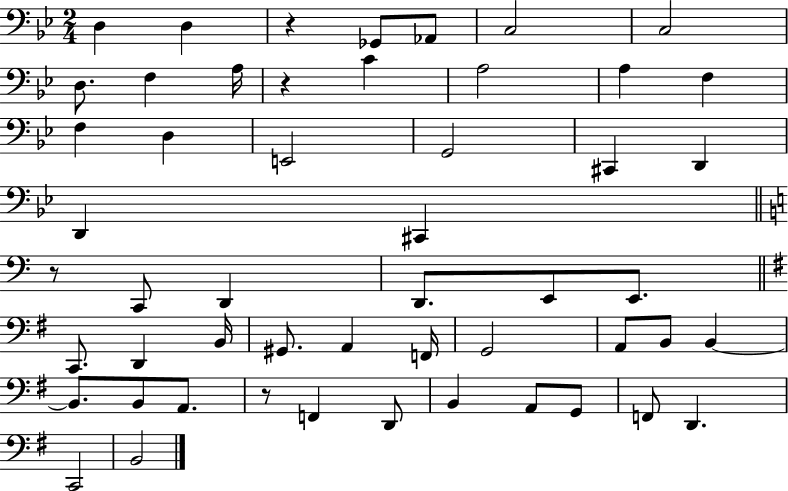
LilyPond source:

{
  \clef bass
  \numericTimeSignature
  \time 2/4
  \key bes \major
  d4 d4 | r4 ges,8 aes,8 | c2 | c2 | \break d8. f4 a16 | r4 c'4 | a2 | a4 f4 | \break f4 d4 | e,2 | g,2 | cis,4 d,4 | \break d,4 cis,4 | \bar "||" \break \key a \minor r8 c,8 d,4 | d,8. e,8 e,8. | \bar "||" \break \key g \major c,8. d,4 b,16 | gis,8. a,4 f,16 | g,2 | a,8 b,8 b,4~ | \break b,8. b,8 a,8. | r8 f,4 d,8 | b,4 a,8 g,8 | f,8 d,4. | \break c,2 | b,2 | \bar "|."
}